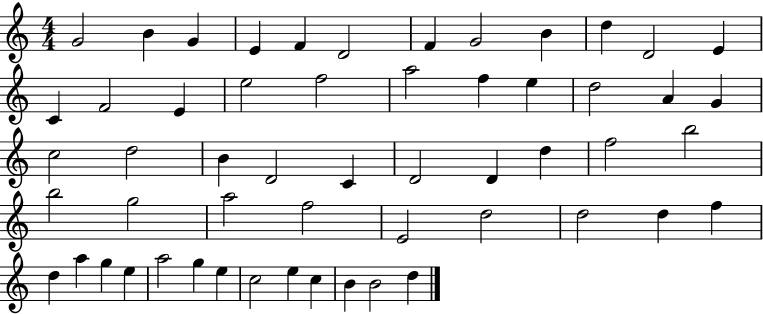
{
  \clef treble
  \numericTimeSignature
  \time 4/4
  \key c \major
  g'2 b'4 g'4 | e'4 f'4 d'2 | f'4 g'2 b'4 | d''4 d'2 e'4 | \break c'4 f'2 e'4 | e''2 f''2 | a''2 f''4 e''4 | d''2 a'4 g'4 | \break c''2 d''2 | b'4 d'2 c'4 | d'2 d'4 d''4 | f''2 b''2 | \break b''2 g''2 | a''2 f''2 | e'2 d''2 | d''2 d''4 f''4 | \break d''4 a''4 g''4 e''4 | a''2 g''4 e''4 | c''2 e''4 c''4 | b'4 b'2 d''4 | \break \bar "|."
}